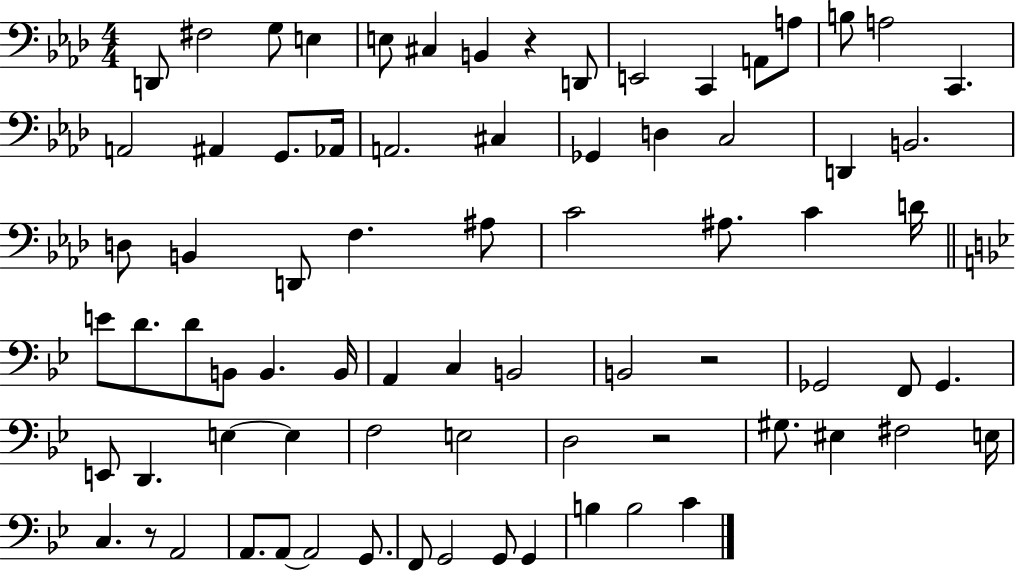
X:1
T:
M:4/4
L:1/8
K:Ab clef=bass
=D,, ^F,4 G, =E,2 | =E, ^C,2 =B,,2 z2 =D,, | =E,,4 C,,2 =A,, =A, | =B, =A,4 C,,3 |
=A,,4 ^A,,2 G,,3/2 _A,,/2 | =A,,6 ^C,2 | _G,,2 =D,2 C,4 | =D,,2 =B,,6 |
=D, =B,,2 =D,, F,3 ^A, | C4 ^A,3/2 C2 =D/2 ||
K:Bb clef=bass
=E D3/2 D =B,, =B,,3 =B,,/2 | A,,2 C,2 =B,,4 | =B,,4 z4 | _G,,4 F,, _G,,3 |
=E,, D,,3 =E,2- =E,2 | F,4 =E,4 | D,4 z4 | ^G,3/2 ^E,2 ^F,4 =E,/2 |
C,3 z A,,4 | A,,3/2 A,,- A,,4 G,,3/2 | F,, G,,4 G,, G,,2 | =B,2 =B,4 C2 |]